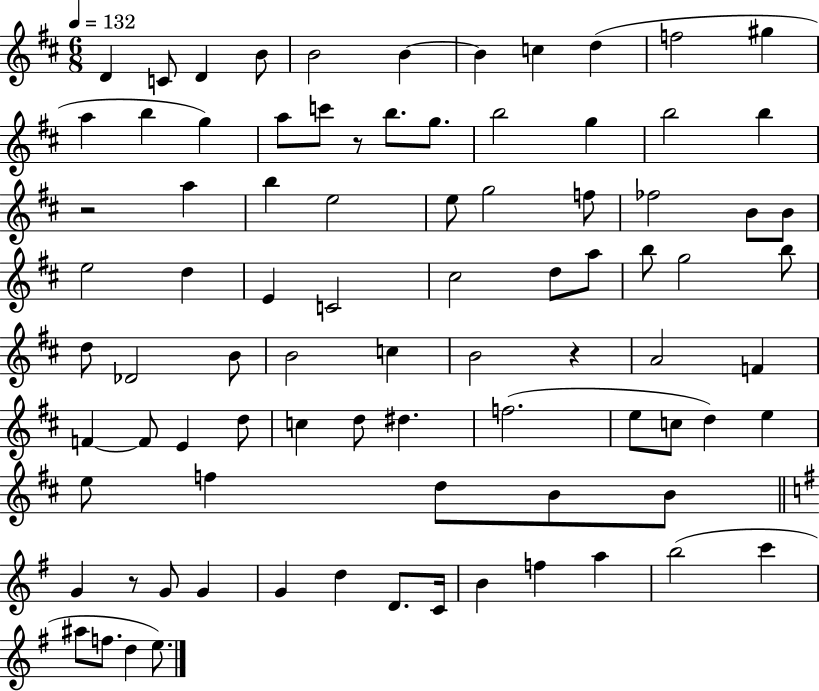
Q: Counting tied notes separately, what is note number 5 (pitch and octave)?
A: B4